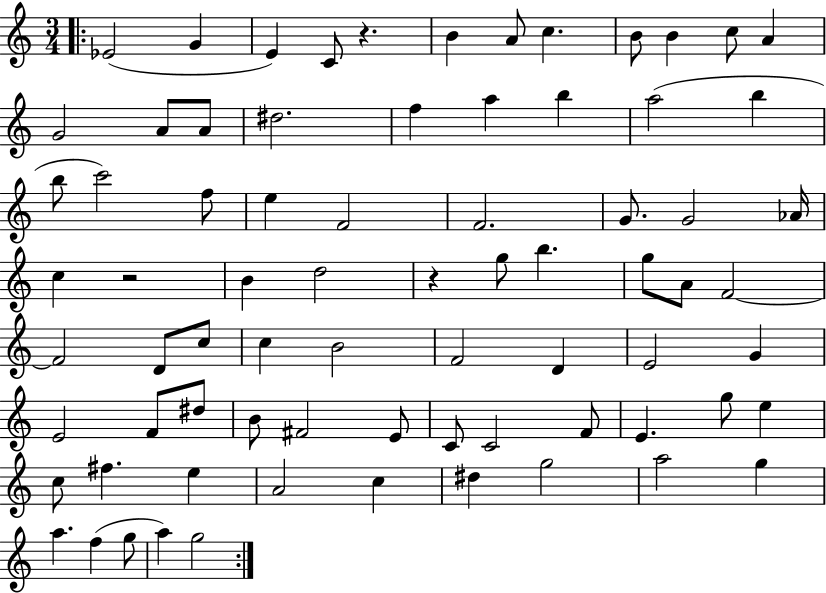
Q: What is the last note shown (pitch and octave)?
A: G5